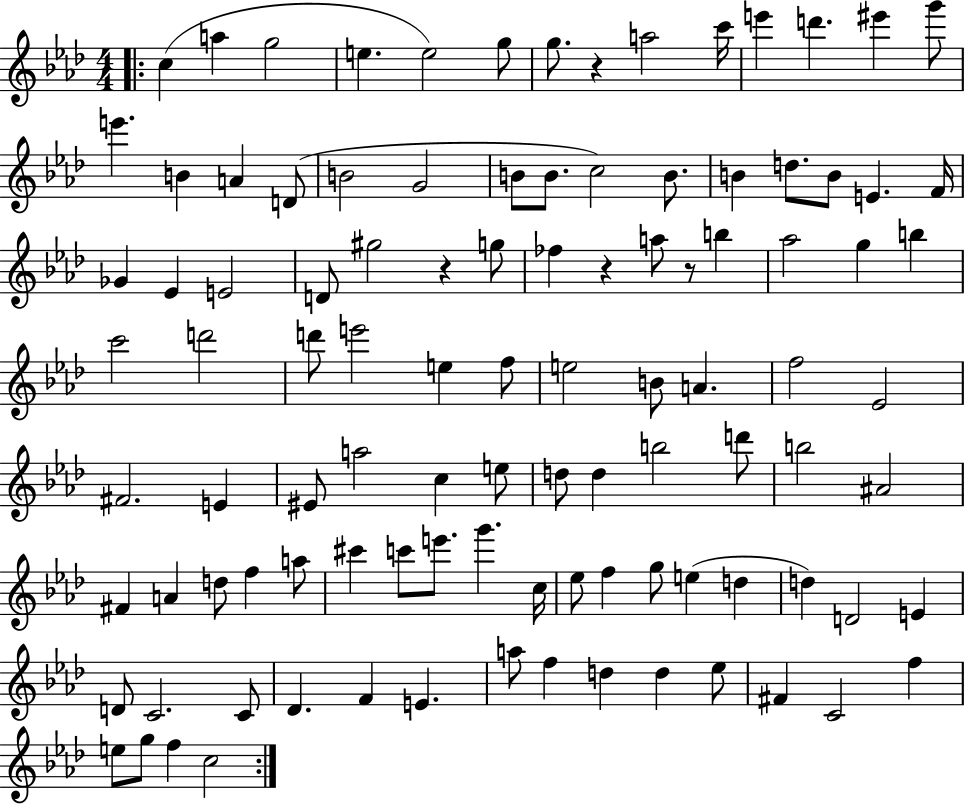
C5/q A5/q G5/h E5/q. E5/h G5/e G5/e. R/q A5/h C6/s E6/q D6/q. E#6/q G6/e E6/q. B4/q A4/q D4/e B4/h G4/h B4/e B4/e. C5/h B4/e. B4/q D5/e. B4/e E4/q. F4/s Gb4/q Eb4/q E4/h D4/e G#5/h R/q G5/e Fb5/q R/q A5/e R/e B5/q Ab5/h G5/q B5/q C6/h D6/h D6/e E6/h E5/q F5/e E5/h B4/e A4/q. F5/h Eb4/h F#4/h. E4/q E#4/e A5/h C5/q E5/e D5/e D5/q B5/h D6/e B5/h A#4/h F#4/q A4/q D5/e F5/q A5/e C#6/q C6/e E6/e. G6/q. C5/s Eb5/e F5/q G5/e E5/q D5/q D5/q D4/h E4/q D4/e C4/h. C4/e Db4/q. F4/q E4/q. A5/e F5/q D5/q D5/q Eb5/e F#4/q C4/h F5/q E5/e G5/e F5/q C5/h